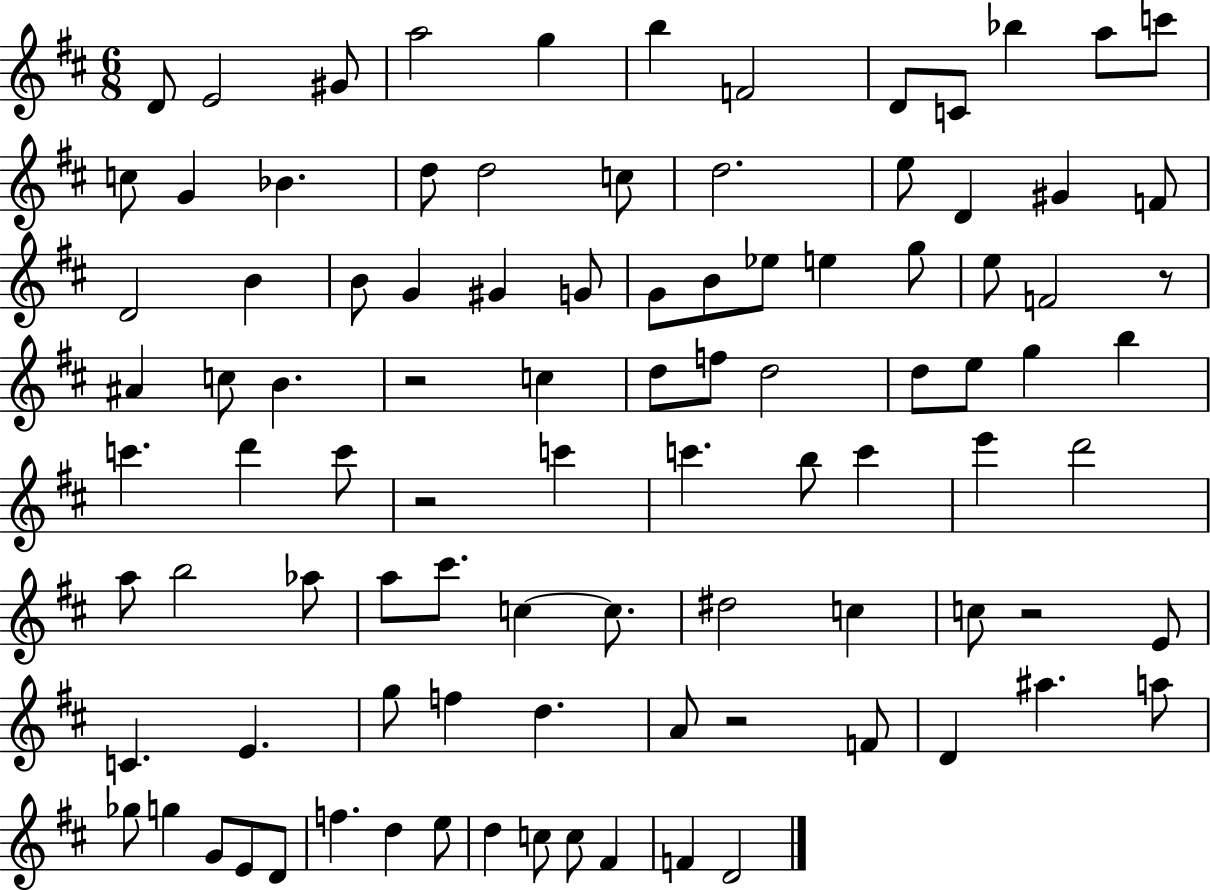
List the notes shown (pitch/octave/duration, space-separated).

D4/e E4/h G#4/e A5/h G5/q B5/q F4/h D4/e C4/e Bb5/q A5/e C6/e C5/e G4/q Bb4/q. D5/e D5/h C5/e D5/h. E5/e D4/q G#4/q F4/e D4/h B4/q B4/e G4/q G#4/q G4/e G4/e B4/e Eb5/e E5/q G5/e E5/e F4/h R/e A#4/q C5/e B4/q. R/h C5/q D5/e F5/e D5/h D5/e E5/e G5/q B5/q C6/q. D6/q C6/e R/h C6/q C6/q. B5/e C6/q E6/q D6/h A5/e B5/h Ab5/e A5/e C#6/e. C5/q C5/e. D#5/h C5/q C5/e R/h E4/e C4/q. E4/q. G5/e F5/q D5/q. A4/e R/h F4/e D4/q A#5/q. A5/e Gb5/e G5/q G4/e E4/e D4/e F5/q. D5/q E5/e D5/q C5/e C5/e F#4/q F4/q D4/h